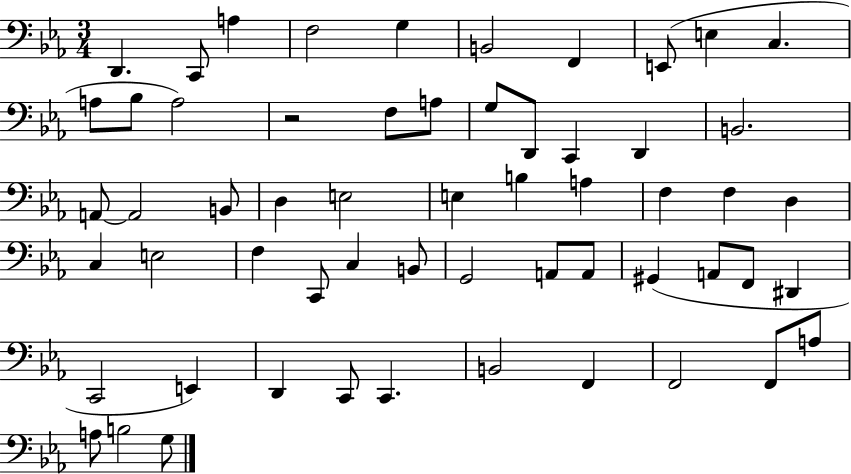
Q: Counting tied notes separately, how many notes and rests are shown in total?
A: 58